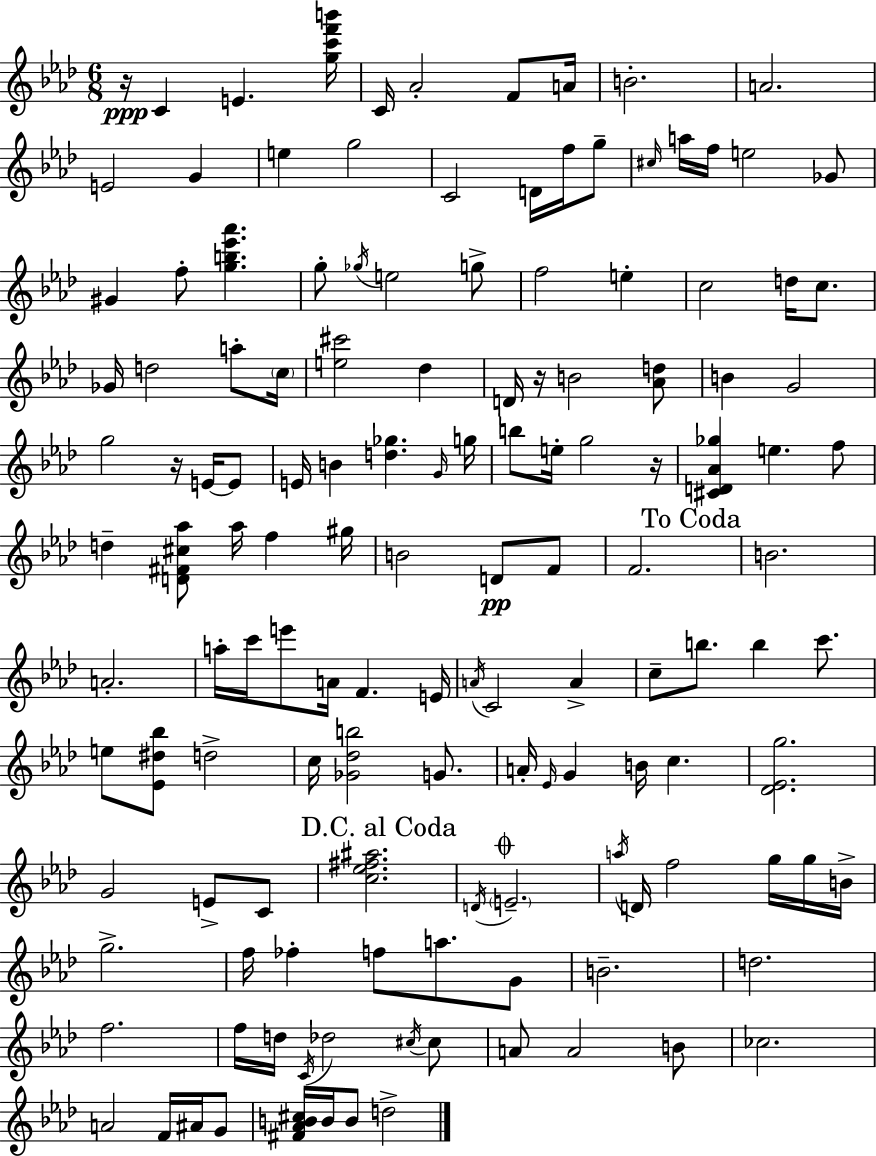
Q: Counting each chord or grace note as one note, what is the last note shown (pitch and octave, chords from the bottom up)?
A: D5